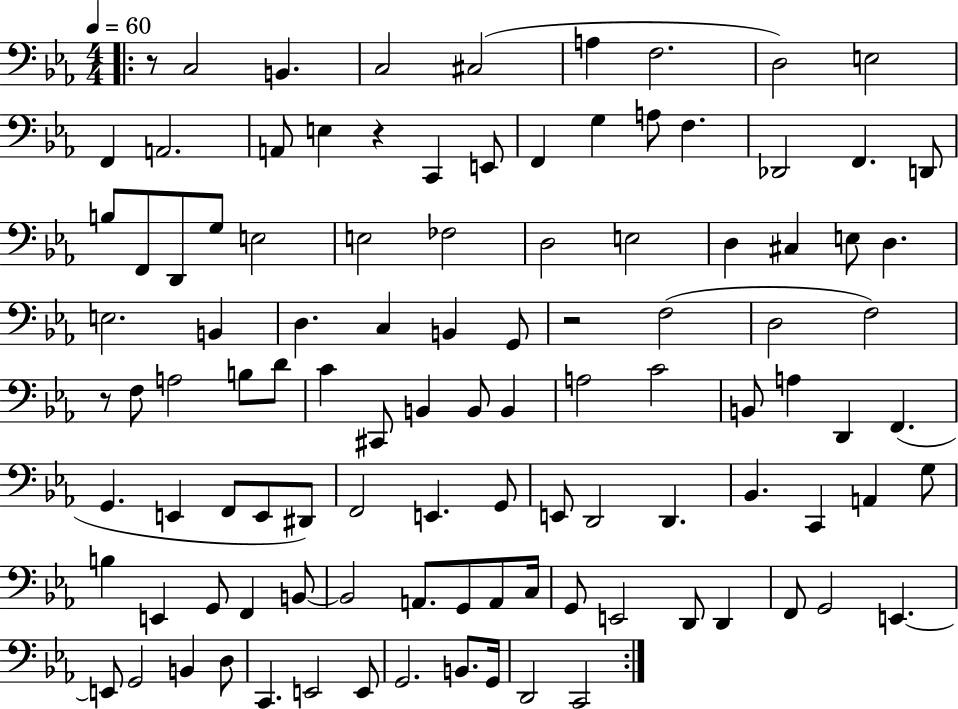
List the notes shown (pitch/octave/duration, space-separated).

R/e C3/h B2/q. C3/h C#3/h A3/q F3/h. D3/h E3/h F2/q A2/h. A2/e E3/q R/q C2/q E2/e F2/q G3/q A3/e F3/q. Db2/h F2/q. D2/e B3/e F2/e D2/e G3/e E3/h E3/h Fb3/h D3/h E3/h D3/q C#3/q E3/e D3/q. E3/h. B2/q D3/q. C3/q B2/q G2/e R/h F3/h D3/h F3/h R/e F3/e A3/h B3/e D4/e C4/q C#2/e B2/q B2/e B2/q A3/h C4/h B2/e A3/q D2/q F2/q. G2/q. E2/q F2/e E2/e D#2/e F2/h E2/q. G2/e E2/e D2/h D2/q. Bb2/q. C2/q A2/q G3/e B3/q E2/q G2/e F2/q B2/e B2/h A2/e. G2/e A2/e C3/s G2/e E2/h D2/e D2/q F2/e G2/h E2/q. E2/e G2/h B2/q D3/e C2/q. E2/h E2/e G2/h. B2/e. G2/s D2/h C2/h